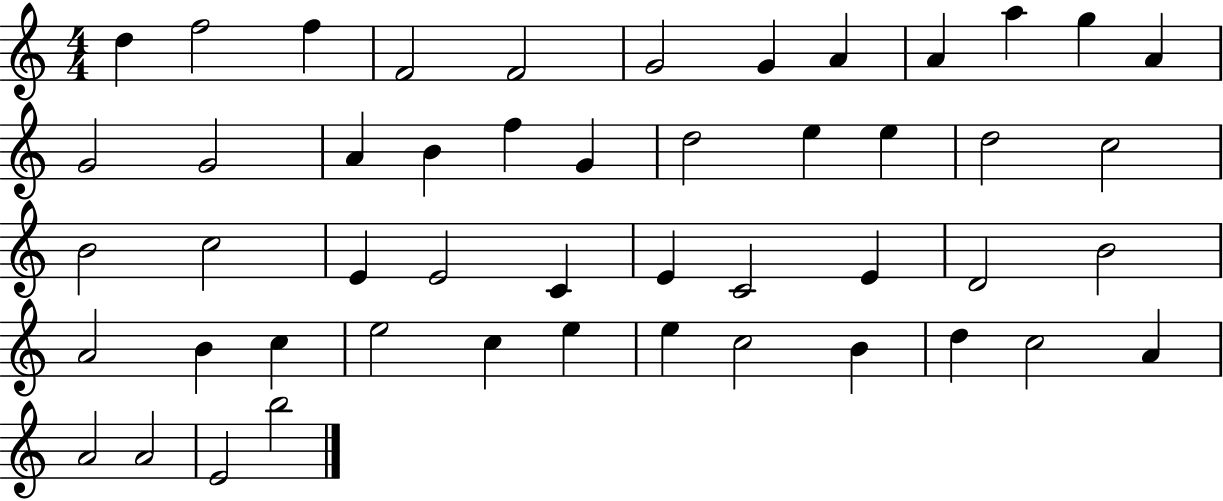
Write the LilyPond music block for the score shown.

{
  \clef treble
  \numericTimeSignature
  \time 4/4
  \key c \major
  d''4 f''2 f''4 | f'2 f'2 | g'2 g'4 a'4 | a'4 a''4 g''4 a'4 | \break g'2 g'2 | a'4 b'4 f''4 g'4 | d''2 e''4 e''4 | d''2 c''2 | \break b'2 c''2 | e'4 e'2 c'4 | e'4 c'2 e'4 | d'2 b'2 | \break a'2 b'4 c''4 | e''2 c''4 e''4 | e''4 c''2 b'4 | d''4 c''2 a'4 | \break a'2 a'2 | e'2 b''2 | \bar "|."
}